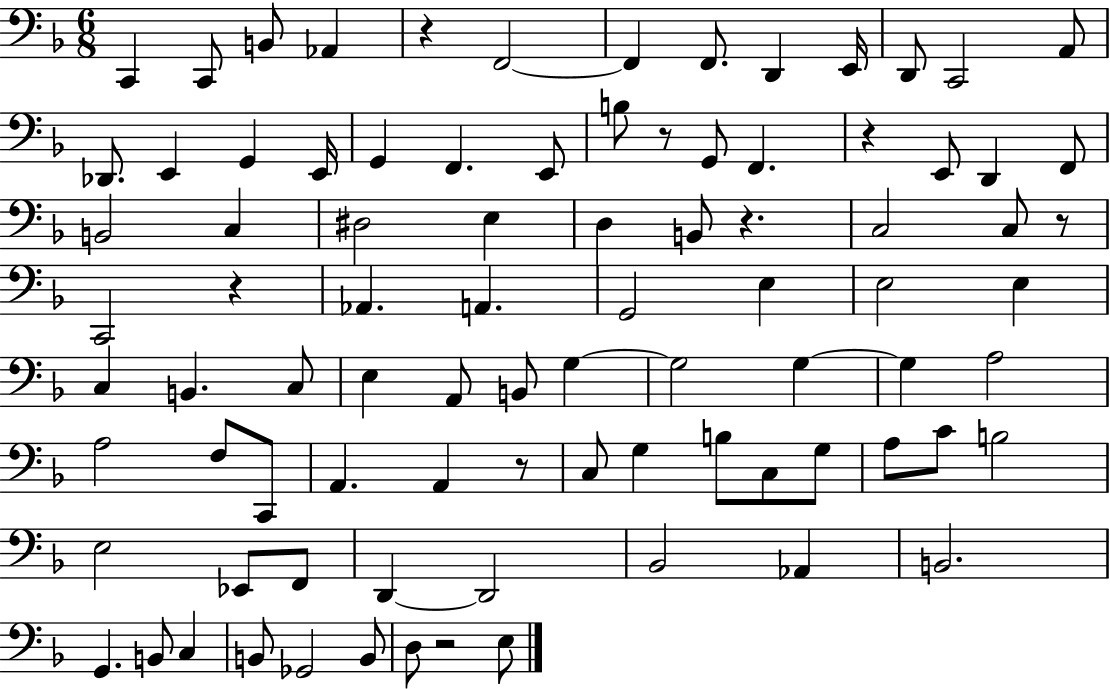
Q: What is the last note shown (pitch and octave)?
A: E3